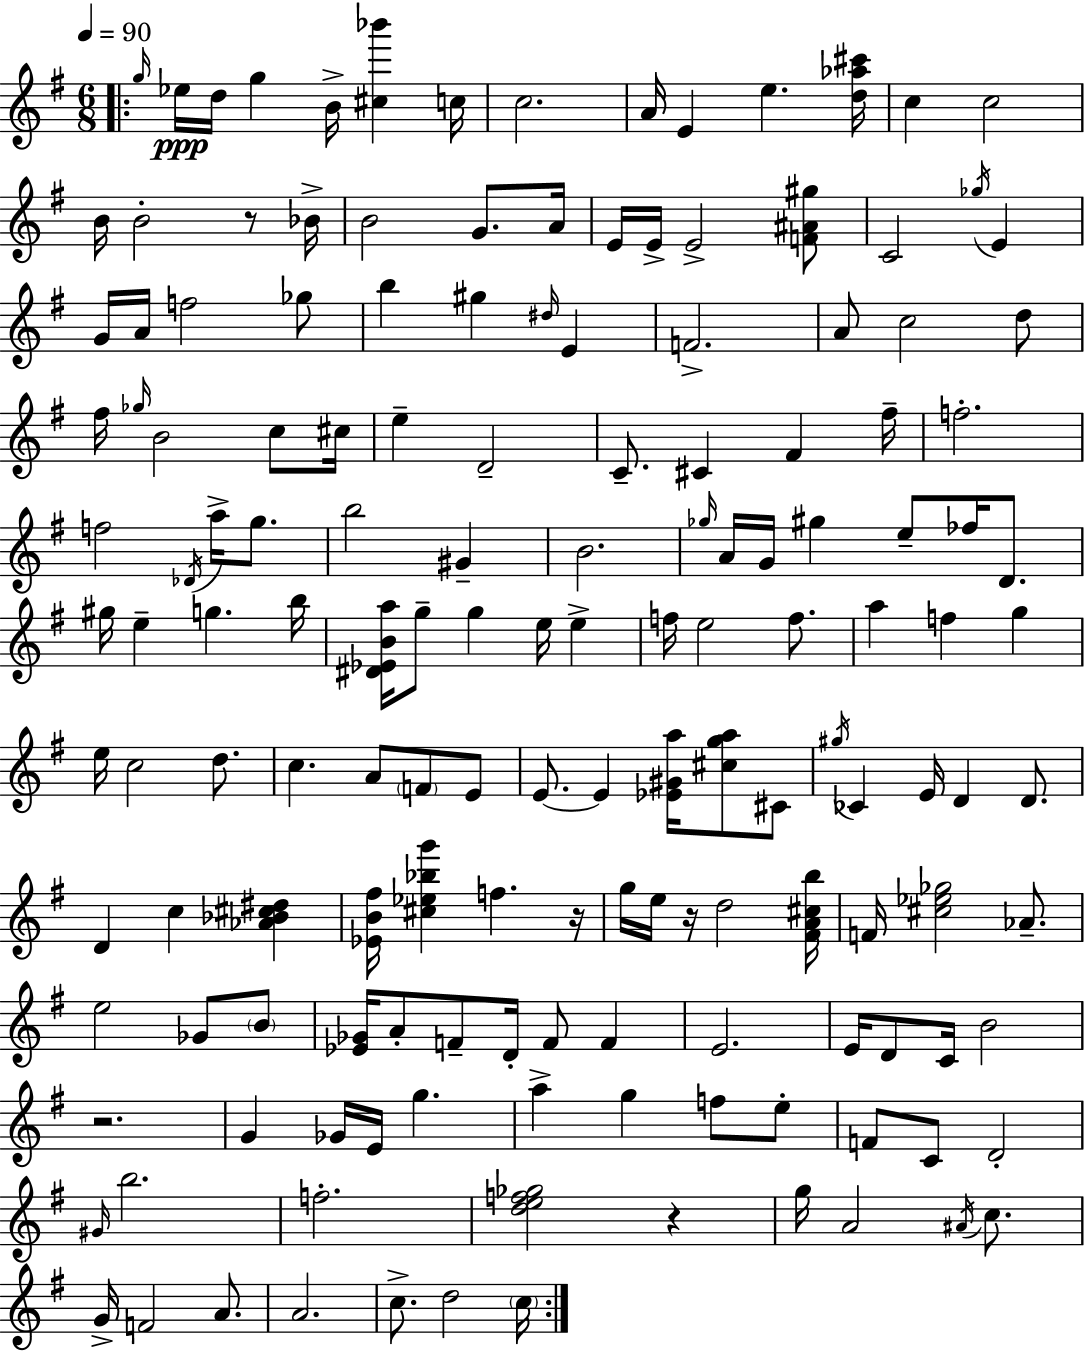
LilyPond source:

{
  \clef treble
  \numericTimeSignature
  \time 6/8
  \key g \major
  \tempo 4 = 90
  \repeat volta 2 { \bar ".|:" \grace { g''16 }\ppp ees''16 d''16 g''4 b'16-> <cis'' bes'''>4 c''16 | c''2. | a'16 e'4 e''4. <d'' aes'' cis'''>16 | c''4 c''2 | \break b'16 b'2-. r8 bes'16-> | b'2 g'8. a'16 | e'16 e'16-> e'2-> <f' ais' gis''>8 | c'2 \acciaccatura { ges''16 } e'4 | \break g'16 a'16 f''2 ges''8 | b''4 gis''4 \grace { dis''16 } e'4 | f'2.-> | a'8 c''2 d''8 | \break fis''16 \grace { ges''16 } b'2 c''8 cis''16 | e''4-- d'2-- | c'8.-- cis'4 fis'4 fis''16-- | f''2.-. | \break f''2 \acciaccatura { des'16 } a''16-> g''8. | b''2 gis'4-- | b'2. | \grace { ges''16 } a'16 g'16 gis''4 e''8-- fes''16 d'8. | \break gis''16 e''4-- g''4. b''16 | <dis' ees' b' a''>16 g''8-- g''4 e''16 e''4-> | f''16 e''2 f''8. | a''4 f''4 g''4 | \break e''16 c''2 d''8. | c''4. a'8 \parenthesize f'8 e'8 | e'8.~ e'4 <ees' gis' a''>16 <cis'' g'' a''>8 cis'8 | \acciaccatura { gis''16 } ces'4 e'16 d'4 d'8. | \break d'4 c''4 <aes' bes' cis'' dis''>4 | <ees' b' fis''>16 <cis'' ees'' bes'' g'''>4 f''4. r16 | g''16 e''16 r16 d''2 <fis' a' cis'' b''>16 | f'16 <cis'' ees'' ges''>2 aes'8.-- | \break e''2 ges'8 \parenthesize b'8 | <ees' ges'>16 a'8-. f'8-- d'16-. f'8 f'4 | e'2. | e'16 d'8 c'16 b'2 | \break r2. | g'4 ges'16 e'16 g''4. | a''4-> g''4 f''8 e''8-. | f'8 c'8 d'2-. | \break \grace { gis'16 } b''2. | f''2.-. | <d'' e'' f'' ges''>2 r4 | g''16 a'2 \acciaccatura { ais'16 } c''8. | \break g'16-> f'2 a'8. | a'2. | c''8.-> d''2 \parenthesize c''16 | }
}